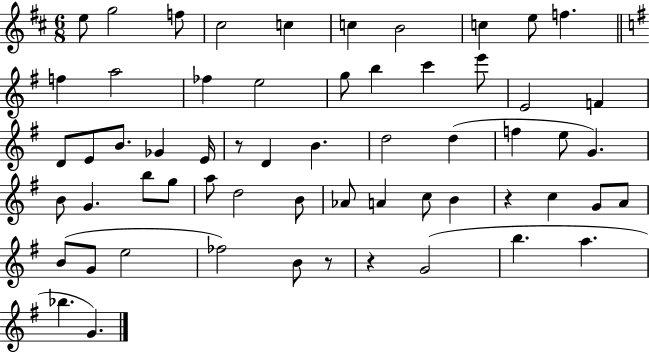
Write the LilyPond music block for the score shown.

{
  \clef treble
  \numericTimeSignature
  \time 6/8
  \key d \major
  e''8 g''2 f''8 | cis''2 c''4 | c''4 b'2 | c''4 e''8 f''4. | \break \bar "||" \break \key g \major f''4 a''2 | fes''4 e''2 | g''8 b''4 c'''4 e'''8 | e'2 f'4 | \break d'8 e'8 b'8. ges'4 e'16 | r8 d'4 b'4. | d''2 d''4( | f''4 e''8 g'4.) | \break b'8 g'4. b''8 g''8 | a''8 d''2 b'8 | aes'8 a'4 c''8 b'4 | r4 c''4 g'8 a'8 | \break b'8( g'8 e''2 | fes''2) b'8 r8 | r4 g'2( | b''4. a''4. | \break bes''4. g'4.) | \bar "|."
}